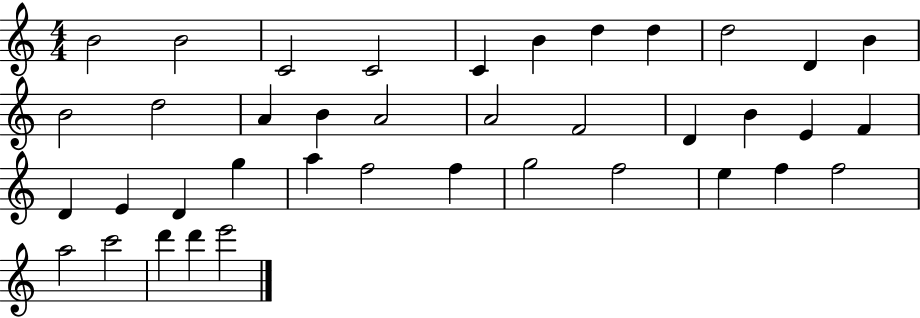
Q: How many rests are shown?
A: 0